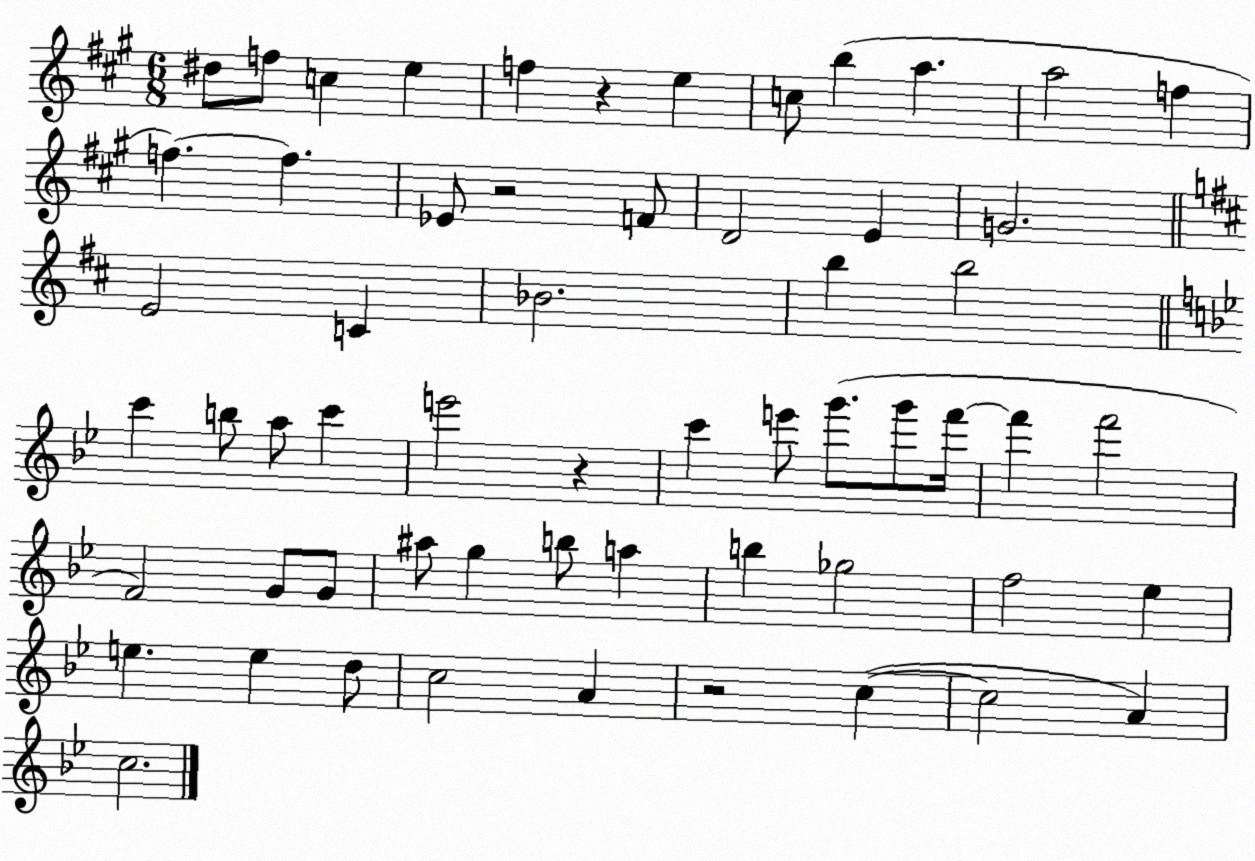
X:1
T:
M:6/8
L:1/8
K:A
^d =f =c2 e2 | =f2 z2 e2 | =c (b2 a3 | a4 =f2 |
=f3-) =f3 | _E z4 =F | D4 E2 | =G6 ||
K:D
E4 =C2 | _B6 | b2 b4 ||
K:Gm
c'2 =b a c'2 | =e'4 z2 | c'2 =e' (g'3/2 g' f'/2- | f'2 f'4 |
F4) G G | ^a g2 =b =a2 | =b2 _g4 | f4 e2 |
=e3 =e2 d | c4 A2 | z4 (c2- | c4 A2) |
c6 |]